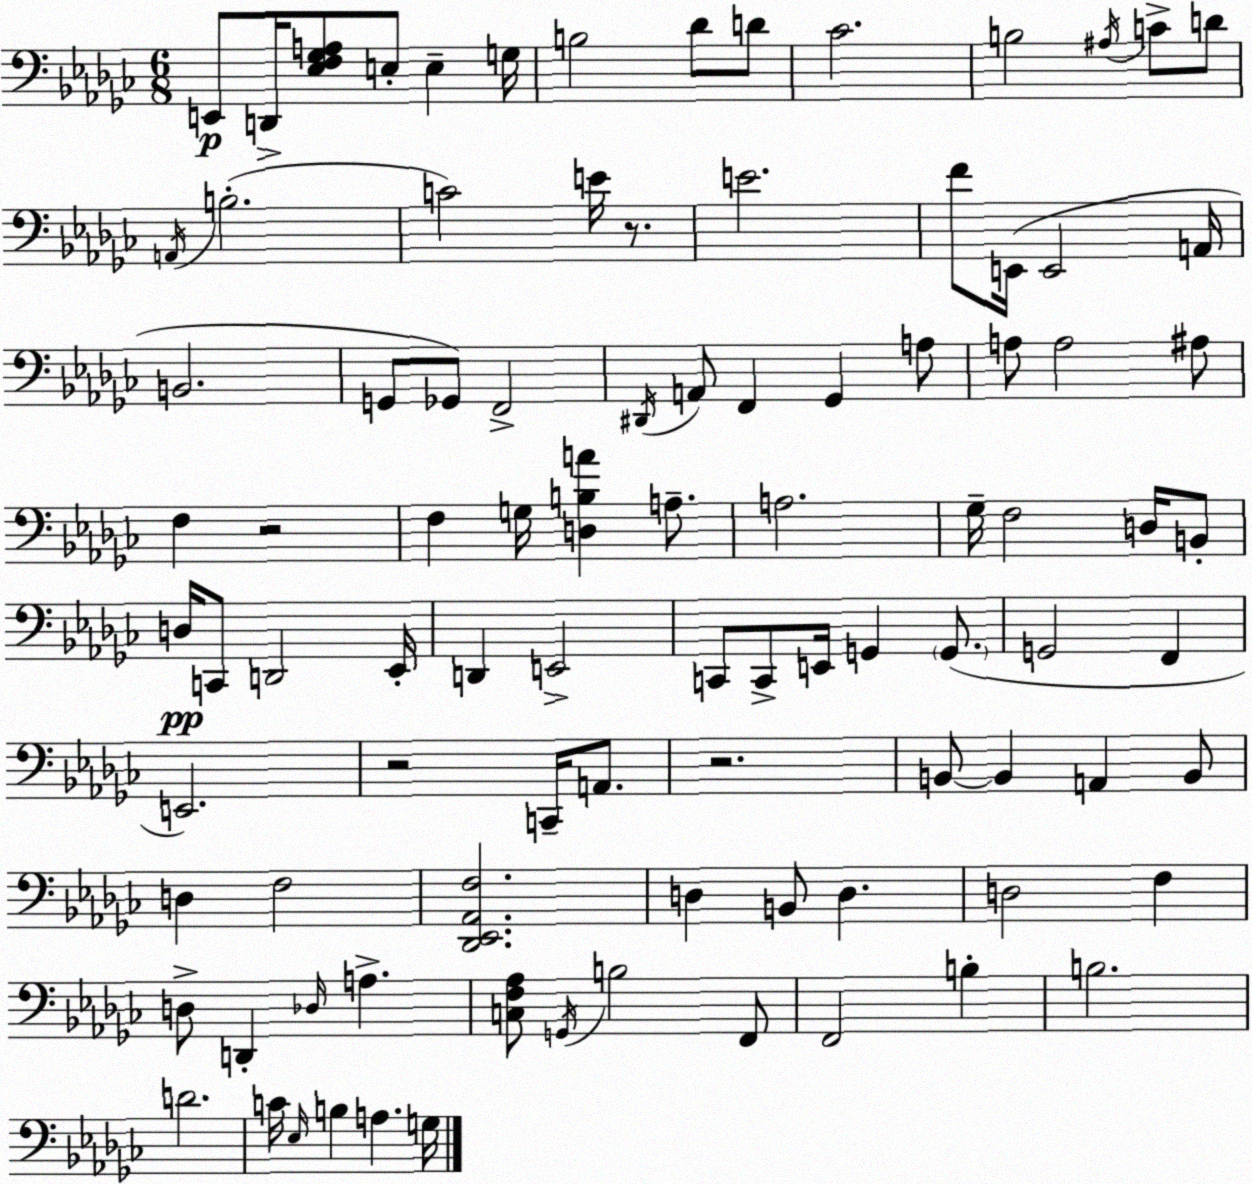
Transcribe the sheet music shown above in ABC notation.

X:1
T:
M:6/8
L:1/8
K:Ebm clef=bass
!p!=E,, !accent!=D,,/2 [_E,F,G,=A,] .=E, !tenuto!=E,2 =G,/2 | =B,4 D =D | C6 | =B,4 {/^A,/2} !accent!=C =D |
{/=A,,/2} (.=B,6 | =C4) =E/2 z3/2 | =E6 | F (=E,,/2 =E,,4 =A,,/2 |
=B,,6 | =G,, _G,,) !accent!F,,4 | {/^D,,/2} =A,, F,,2 G,,2 =A, | =A, =A,4 ^A, |
F,2 z4 | F,2 =G,/2 [=D,=B,=A]2 !tenuto!=A,3/2 | =A,6 | !tenuto!G,/2 F,4 =D,/2 .=B,, |
!pp!=D,/2 =C,, =D,,4 .E,,/2 | =D,,2 !accent!=E,,4 | =C,, !accent!=C,, =E,,/2 =G,,2 (=G,,3/2 | =G,,4 F,,2 |
=E,,6) | z4 !tenuto!=C,,/2 =A,,3/2 | z6 | =B,,- =B,,2 =A,,2 =B,, |
=D,2 F,4 | [D,,E,,A,,F,]6 | =D,2 =B,, =D,3 | =D,4 F,2 |
!accent!=D, .=D,,2 {_D,/2} !accent!=A,3 | [=C,F,A,] {/=G,,/2} =B,4 F,, | F,,4 .=B,2 | =B,6 |
=D6 | =C/2 {E,/2} =B,2 =A,3 =G,/2 |]